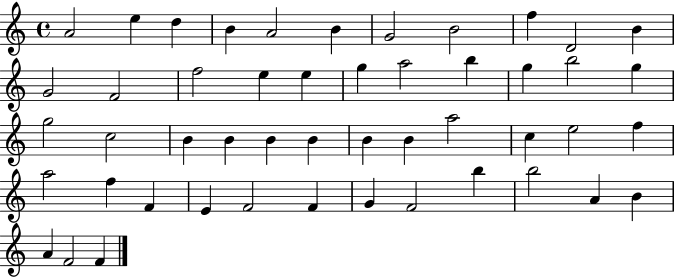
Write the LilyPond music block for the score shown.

{
  \clef treble
  \time 4/4
  \defaultTimeSignature
  \key c \major
  a'2 e''4 d''4 | b'4 a'2 b'4 | g'2 b'2 | f''4 d'2 b'4 | \break g'2 f'2 | f''2 e''4 e''4 | g''4 a''2 b''4 | g''4 b''2 g''4 | \break g''2 c''2 | b'4 b'4 b'4 b'4 | b'4 b'4 a''2 | c''4 e''2 f''4 | \break a''2 f''4 f'4 | e'4 f'2 f'4 | g'4 f'2 b''4 | b''2 a'4 b'4 | \break a'4 f'2 f'4 | \bar "|."
}